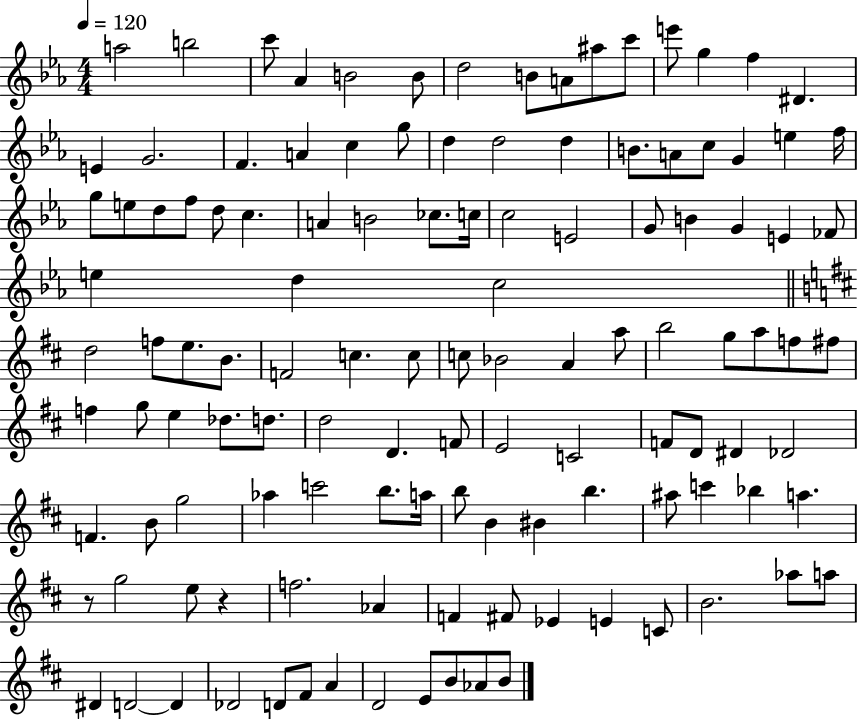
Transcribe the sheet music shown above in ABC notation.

X:1
T:
M:4/4
L:1/8
Q:1/4=120
K:Eb
=a4 =b4 | c' A2 =B4 =B | d4 =B =A ^a c' | =e' g2 f2 ^D3 |
=E2 G6 | F3 =A2 c2 g | d2 d4 d2 | =B3/2 =A c G2 =e2 f/2 |
g =e d f d c3 | =A2 =B4 _c3/2 =c/2 | c4 =E4 | G =B2 G2 =E2 _F |
=e2 d2 c4 ||
K:D
d4 =f e3/2 B3/2 | =F4 =c3 =c | =c _B4 A2 a | b4 g a =f ^f |
=f2 g e2 _d3/2 =d3/2 | d4 D3 =F | E4 =C4 | =F D ^D2 _D4 |
=F3 B g4 | _a2 =c'4 b3/2 =a/2 | b B2 ^B2 =b3 | ^a =c'2 _b2 =a3 |
z g4 e z2 | =f6 _A2 | =F2 ^F _E2 =E2 =C | B6 _a =a |
^D2 =D4- =D2 | _D4 =D F A2 | D4 E B _A B |]